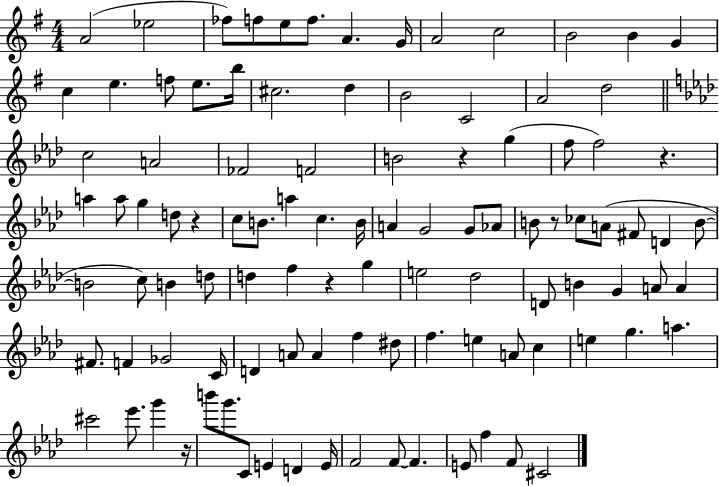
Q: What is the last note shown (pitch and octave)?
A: C#4